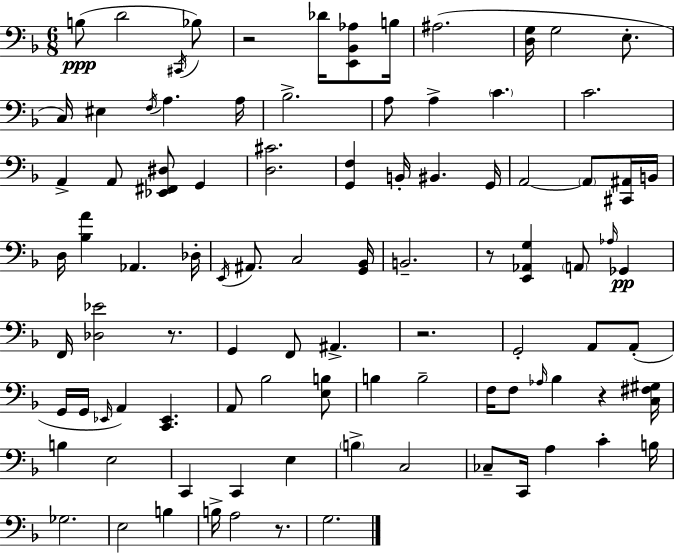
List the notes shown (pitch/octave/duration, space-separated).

B3/e D4/h {C#2/s} Bb3/e R/h Db4/s [E2,Bb2,Ab3]/e B3/s A#3/h. [D3,G3]/s G3/h E3/e. C3/s E#3/q {F3/s} A3/q. A3/s Bb3/h. A3/e A3/q C4/q. C4/h. A2/q A2/e [Eb2,F#2,D#3]/e G2/q [D3,C#4]/h. [G2,F3]/q B2/s B#2/q. G2/s A2/h A2/e [C#2,A#2]/s B2/s D3/s [Bb3,A4]/q Ab2/q. Db3/s {E2/s} A#2/e. C3/h [G2,Bb2]/s B2/h. R/e [E2,Ab2,G3]/q A2/e {Ab3/s} Gb2/q F2/s [Db3,Eb4]/h R/e. G2/q F2/e A#2/q. R/h. G2/h A2/e A2/e G2/s G2/s {Eb2/s} A2/q [C2,Eb2]/q. A2/e Bb3/h [E3,B3]/e B3/q B3/h F3/s F3/e {Ab3/s} Bb3/q R/q [C3,F#3,G#3]/s B3/q E3/h C2/q C2/q E3/q B3/q C3/h Cb3/e C2/s A3/q C4/q B3/s Gb3/h. E3/h B3/q B3/s A3/h R/e. G3/h.